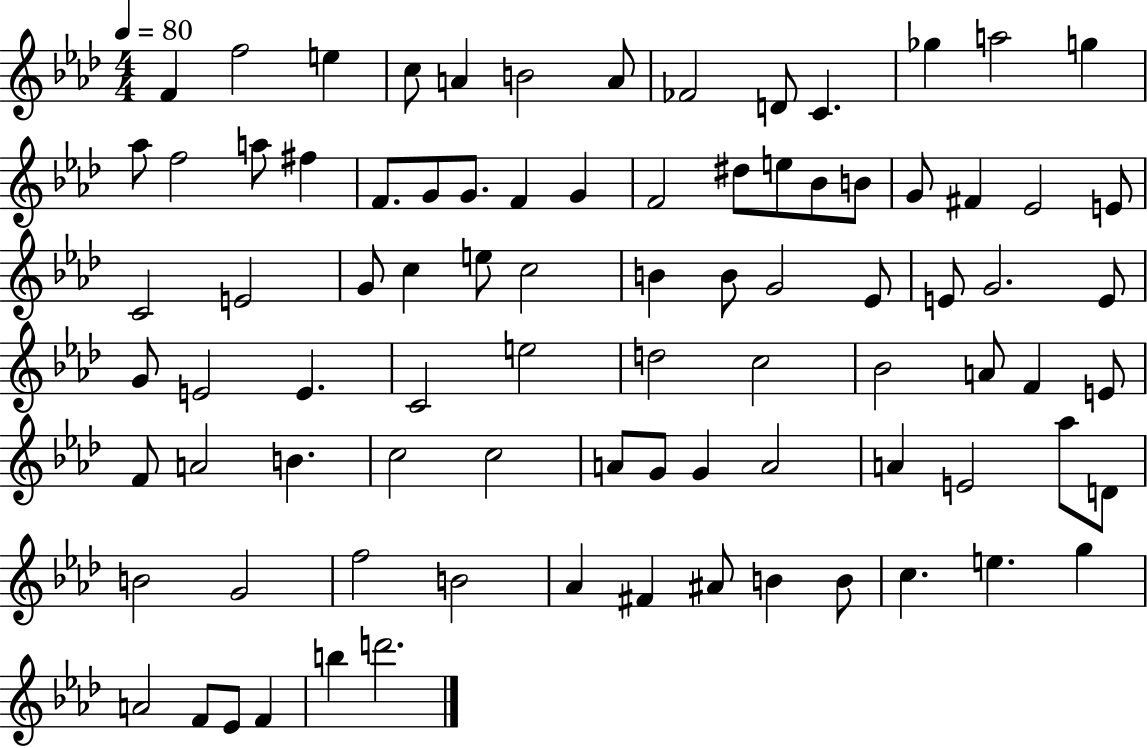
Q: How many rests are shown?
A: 0